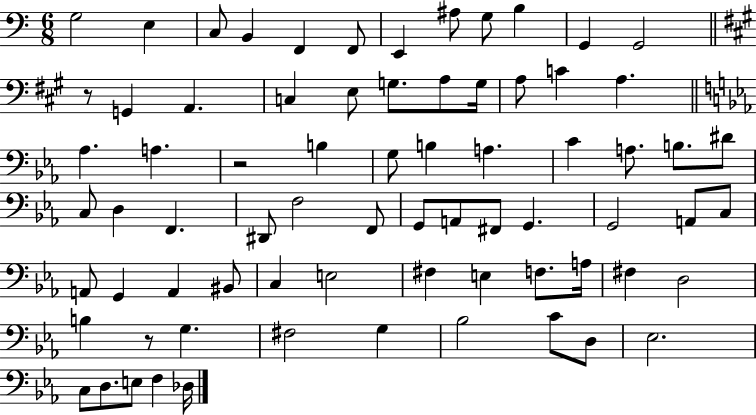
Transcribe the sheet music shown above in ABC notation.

X:1
T:
M:6/8
L:1/8
K:C clef=bass
G,4 E,2 | C, B,,2 F,,2 F,, | E,,2 ^A, G, B,2 | G,,2 G,,4 ||
K:A clef=bass
z =G,,2 A,,3 | =C,2 E, =G,3/2 A, =G,/2 | A, =C2 A,3 ||
K:Cm clef=bass
A,3 =A,3 | z4 =B,2 | G, =B,2 =A,3 | C2 =A,3/2 =B,3/2 ^D |
C, D,2 F,,3 | ^D,, F,4 F,, | G,, =A,, ^F,, G,,3 | G,,4 =A,, C, |
=A,, G,,2 =A,,2 ^B,, | C,2 =E,4 | ^F,2 =E,2 =F,3/2 =A,/2 | ^F,2 D,4 |
=B,2 z G,3 | ^F,4 G,2 | B,4 C D, | E,6 |
C, D,3/2 =E, F,2 _D,/2 |]